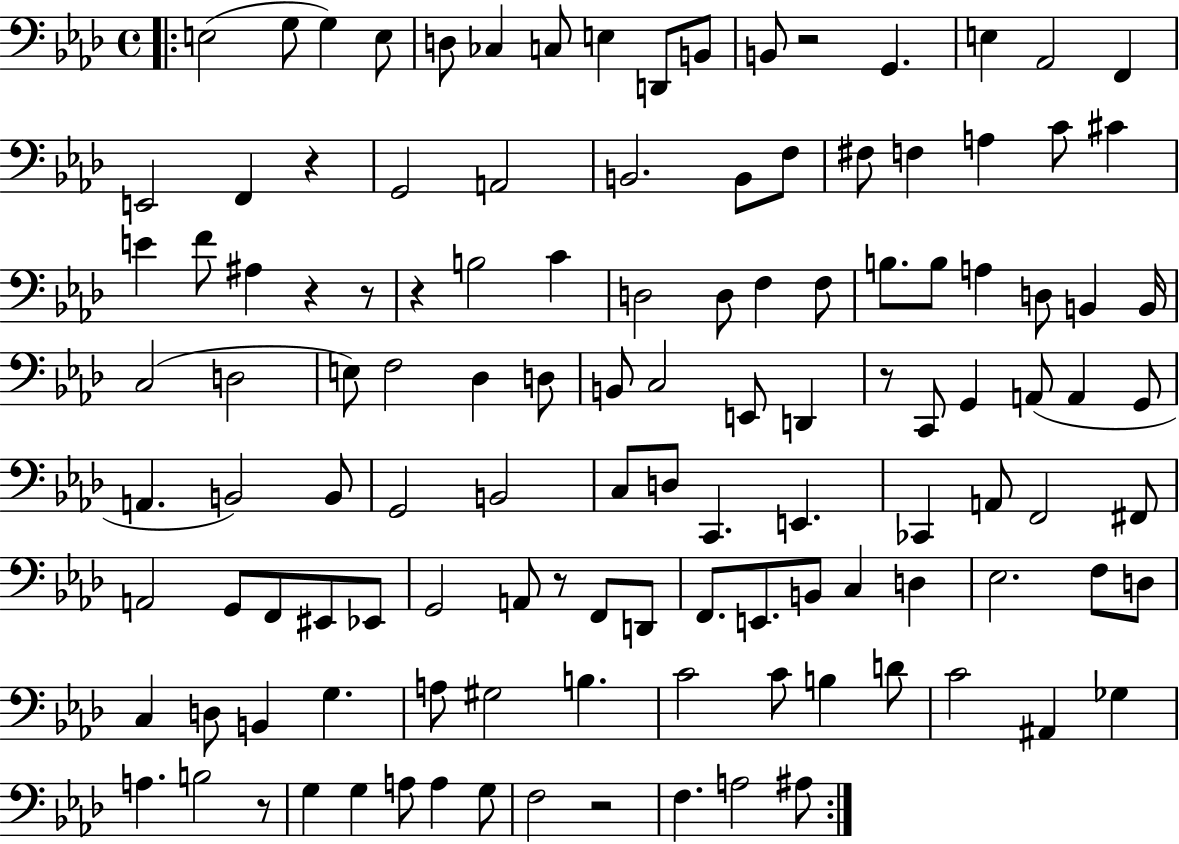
X:1
T:
M:C
L:1/8
K:Ab clef=bass
|: (=E,4 G, G,2) =E, | =D, _C,2 =C, =E,2 =D,, =B,, | =B,, z4 G,,3 | =E,2 A,,4 F,,2 |
=E,,4 F,,2 z2 | G,,4 =A,,4 | =B,,6 =B,, F, | ^F, =F,2 =A,2 C ^C2 |
=E2 F ^A,2 z2 z | z2 =B,4 C2 | =D,4 =D, F,2 F, | =B,3/2 =B, =A,2 =D, =B,,2 =B,,/2 |
(C,4 =D,4 | =E,) F,4 D,2 =D, | =B,, C,4 =E,, =D,,2 | z C,, G,,2 (=A,, =A,,2 G,, |
=A,,3 =B,,4) =B,, | G,,4 =B,,4 | C, =D, C,,3 =E,,3 | _C,,2 =A,, F,,4 ^F,, |
=A,,4 G,, F,, ^E,, _E,, | G,,4 =A,, z F,, =D,, | F,,3/2 =E,,3/2 =B,, C,2 =D,2 | E,6 F, =D, |
C,2 =D, =B,,2 G,3 | =A, ^G,4 =B,3 | C4 C =B,2 =D | C4 ^A,,2 _G,2 |
=A,3 =B,4 z | G,2 G,2 =A, =A,2 G, | F,4 z4 | F,3 =A,4 ^A, :|